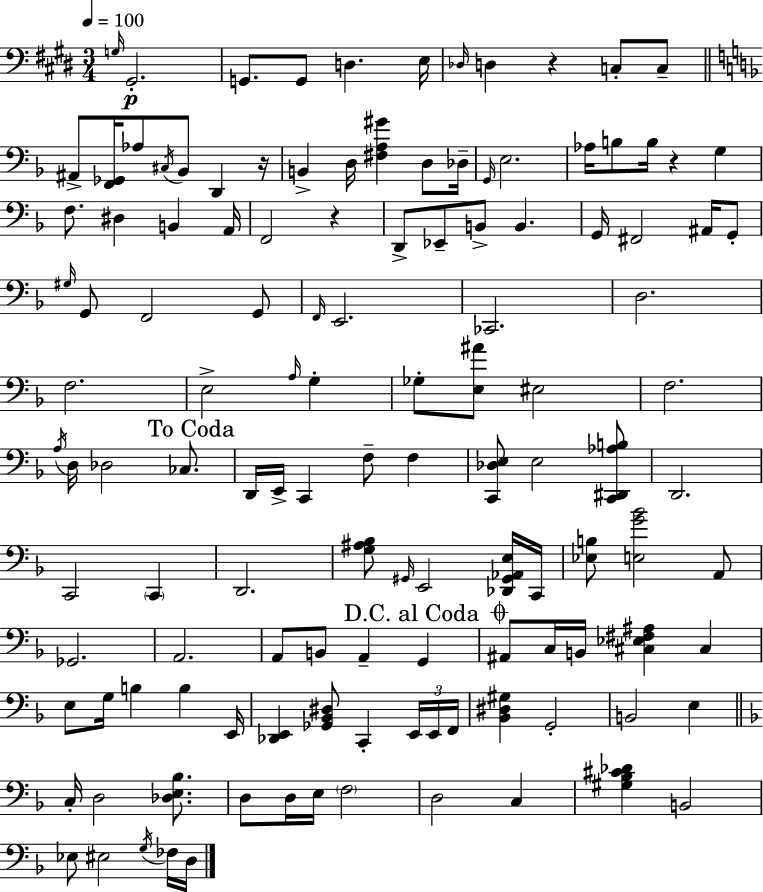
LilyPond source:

{
  \clef bass
  \numericTimeSignature
  \time 3/4
  \key e \major
  \tempo 4 = 100
  \grace { g16 }\p gis,2.-. | g,8. g,8 d4. e16 | \grace { des16 } d4 r4 c8-. c8-- | \bar "||" \break \key f \major ais,8-> <f, ges,>16 aes8 \acciaccatura { cis16 } bes,8 d,4 r16 | b,4-> d16 <fis a gis'>4 d8 des16-- | \grace { g,16 } e2. | aes16 b8 b16 r4 g4 | \break f8. dis4 b,4 a,16 | f,2 r4 | d,8-> ees,8-- b,8-> b,4. | g,16 fis,2 ais,16 g,8-. | \break \grace { gis16 } g,8 f,2 g,8 | \grace { f,16 } e,2. | ces,2. | d2. | \break f2. | e2-> \grace { a16 } g4-. | ges8-. <e ais'>8 eis2 | f2. | \break \acciaccatura { a16 } d16 des2 ces8. | \once \override Score.RehearsalMark.break-visibility = #begin-of-line-invisible \once \override Score.RehearsalMark.self-alignment-X = #RIGHT \mark "To Coda" d,16 e,16-> c,4 f8-- f4 | <c, des e>8 e2 <c, dis, aes b>8 | d,2. | \break c,2 \parenthesize c,4 | d,2. | <g ais bes>8 \grace { gis,16 } e,2 <des, gis, aes, e>16 c,16 | <ees b>8 <e g' bes'>2 a,8 | \break ges,2. | a,2. | a,8 b,8 a,4-- g,4 | \once \override Score.RehearsalMark.break-visibility = #begin-of-line-invisible \once \override Score.RehearsalMark.self-alignment-X = #RIGHT \mark "D.C. al Coda" <>^\markup { \musicglyph "scripts.coda" } ais,8 c16 b,16 <cis ees fis ais>4 cis4 | \break e8 g16 b4 b4 e,16 | <des, e,>4 <ges, bes, dis>8 c,4-. \tuplet 3/2 { e,16 e,16 f,16 } | <bes, dis gis>4 g,2-. | b,2 e4 | \break \bar "||" \break \key f \major c16-. d2 <des e bes>8. | d8 d16 e16 \parenthesize f2 | d2 c4 | <gis bes cis' des'>4 b,2 | \break ees8 eis2 \acciaccatura { g16 } fes16 d16 | \bar "|."
}